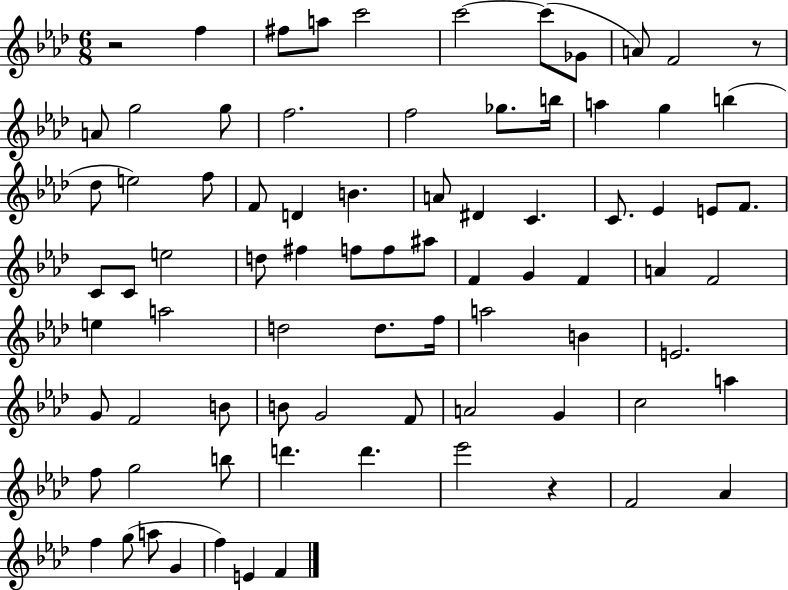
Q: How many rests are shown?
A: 3